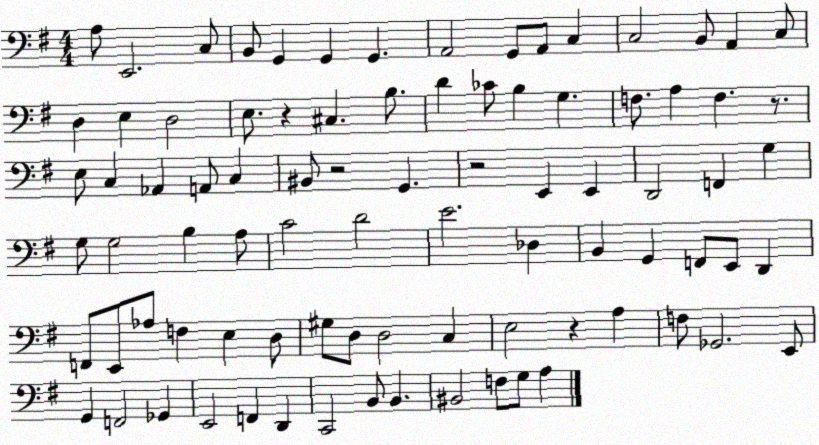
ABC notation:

X:1
T:
M:4/4
L:1/8
K:G clef=bass
A, E,,6 C, | B,, G,,2 G,,2 G,,3 | A,,4 G,, A,, C,2 | C,4 B,, A,,2 C, |
D,2 E,2 D,4 | E,3/2 z2 ^C,3 B,3/2 | D2 _C B,2 G,3 | =F,3/2 A,2 =F,3 z3/2 |
E, C,2 _A,,2 =A,, C,2 | ^B,, z4 G,,3 | z4 E,,2 E,,2 | D,,4 =F,,2 G,2 |
G, G,4 B,2 A, | C4 D4 | E6 _D,2 | B,,2 G,,2 =F,, E,, D,,2 |
=F,, E,, _A, =F,2 E,2 D, | ^G, D, D,4 C,2 | E,4 z2 A,2 | =F, _G,,6 E,, |
G,,2 =F,,4 _G,,2 | E,,4 =F,,2 D,,2 | C,,4 B,, B,,3 | ^B,,4 =F, G, A,2 |]